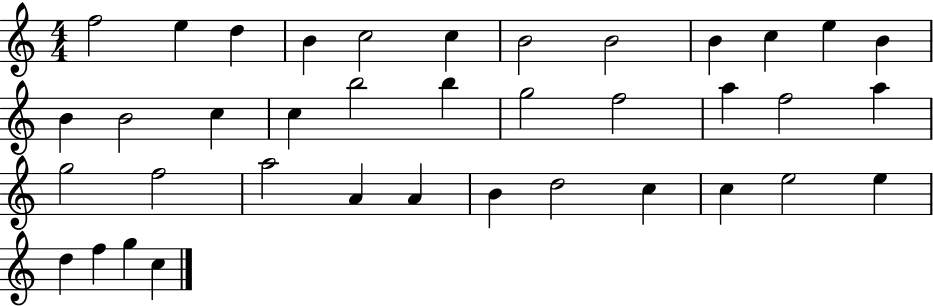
F5/h E5/q D5/q B4/q C5/h C5/q B4/h B4/h B4/q C5/q E5/q B4/q B4/q B4/h C5/q C5/q B5/h B5/q G5/h F5/h A5/q F5/h A5/q G5/h F5/h A5/h A4/q A4/q B4/q D5/h C5/q C5/q E5/h E5/q D5/q F5/q G5/q C5/q